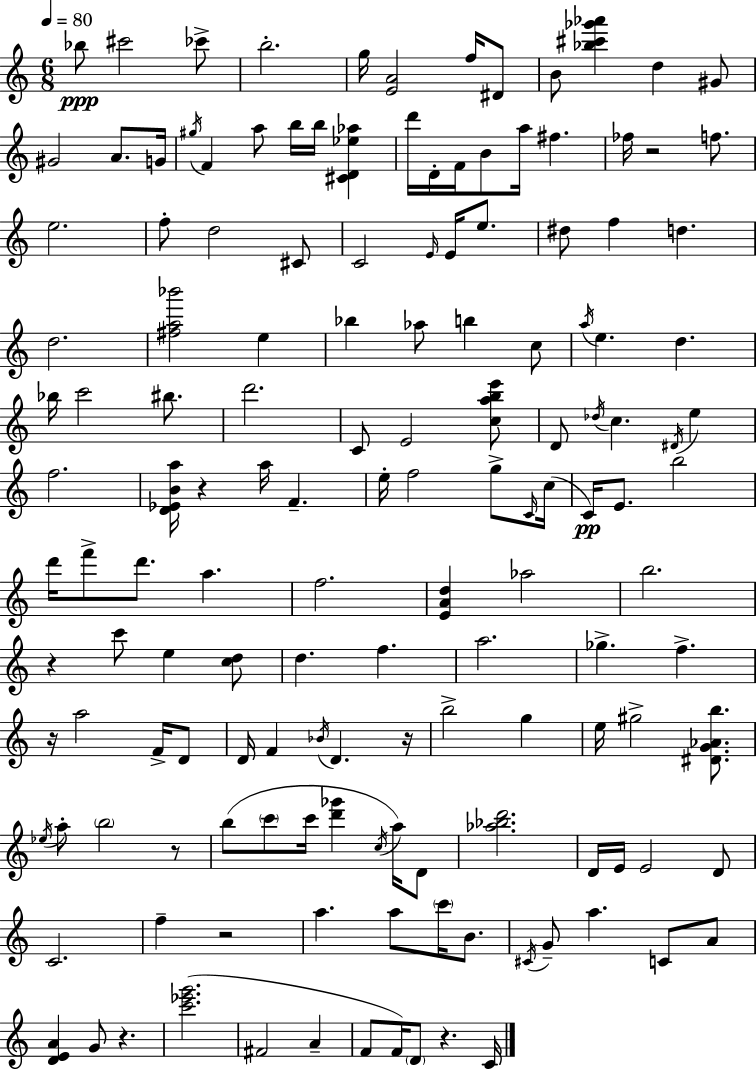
{
  \clef treble
  \numericTimeSignature
  \time 6/8
  \key a \minor
  \tempo 4 = 80
  bes''8\ppp cis'''2 ces'''8-> | b''2.-. | g''16 <e' a'>2 f''16 dis'8 | b'8 <bes'' cis''' ges''' aes'''>4 d''4 gis'8 | \break gis'2 a'8. g'16 | \acciaccatura { gis''16 } f'4 a''8 b''16 b''16 <cis' d' ees'' aes''>4 | d'''16 d'16-. f'16 b'8 a''16 fis''4. | fes''16 r2 f''8. | \break e''2. | f''8-. d''2 cis'8 | c'2 \grace { e'16 } e'16 e''8. | dis''8 f''4 d''4. | \break d''2. | <fis'' a'' bes'''>2 e''4 | bes''4 aes''8 b''4 c''8 | \acciaccatura { a''16 } e''4. d''4. | \break bes''16 c'''2 bis''8. | d'''2. | c'8 e'2 <c'' a'' b'' e'''>8 | d'8 \acciaccatura { des''16 } c''4. \acciaccatura { dis'16 } e''4 | \break f''2. | <d' ees' b' a''>16 r4 a''16 f'4.-- | e''16-. f''2 g''8-> \grace { c'16 }( c''16 | c'16\pp) e'8. b''2 | \break d'''16 f'''8-> d'''8. a''4. | f''2. | <e' a' d''>4 aes''2 | b''2. | \break r4 c'''8 e''4 <c'' d''>8 | d''4. f''4. | a''2. | ges''4.-> f''4.-> | \break r16 a''2 f'16-> d'8 | d'16 f'4 \acciaccatura { bes'16 } d'4. r16 | b''2-> g''4 | e''16 gis''2-> <dis' g' aes' b''>8. | \break \acciaccatura { ees''16 } a''8-. \parenthesize b''2 r8 | b''8( \parenthesize c'''8 c'''16 <d''' ges'''>4 \acciaccatura { c''16 }) a''16 d'8 | <aes'' bes'' d'''>2. | d'16 e'16 e'2 d'8 | \break c'2. | f''4-- r2 | a''4. a''8 \parenthesize c'''16 b'8. | \acciaccatura { cis'16 } g'8-- a''4. c'8 a'8 | \break <d' e' a'>4 g'8 r4. | <c''' ees''' g'''>2.( | fis'2 a'4-- | f'8 f'16) \parenthesize d'8 r4. c'16 | \break \bar "|."
}